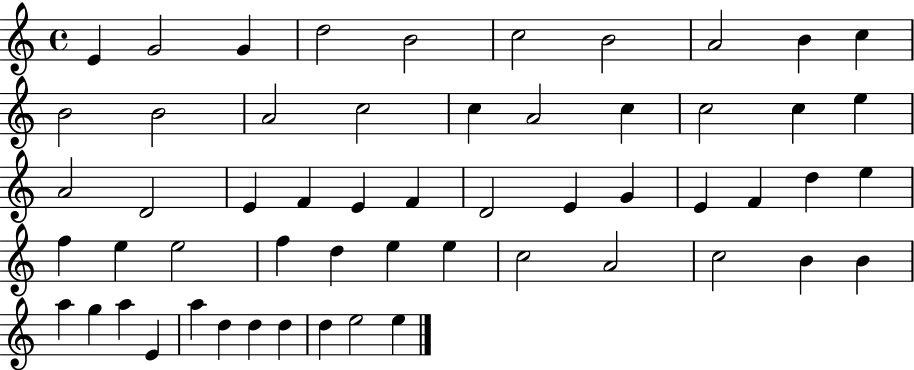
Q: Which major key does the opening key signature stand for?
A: C major